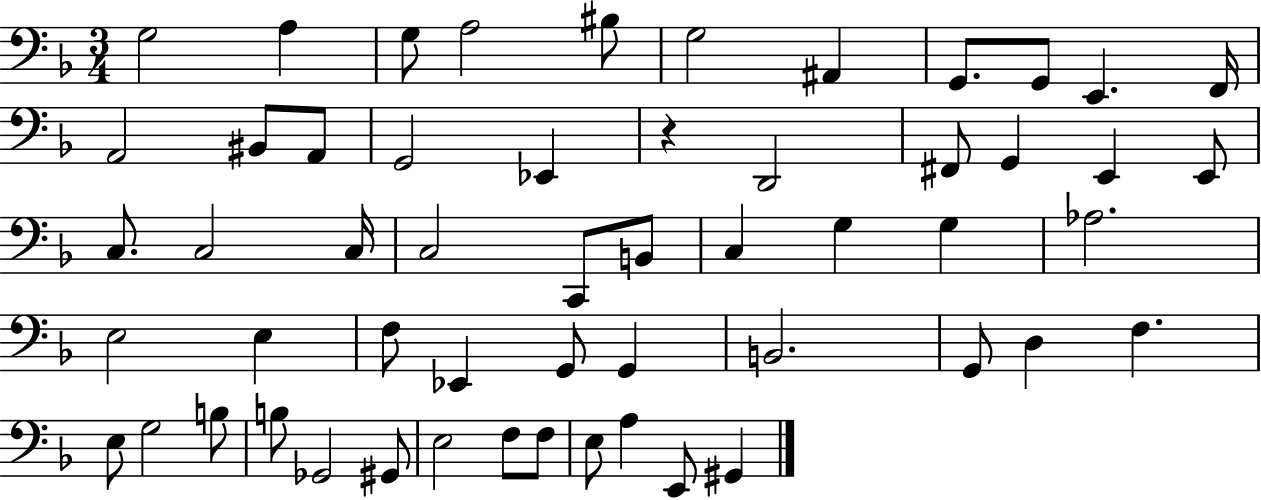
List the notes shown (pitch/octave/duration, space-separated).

G3/h A3/q G3/e A3/h B#3/e G3/h A#2/q G2/e. G2/e E2/q. F2/s A2/h B#2/e A2/e G2/h Eb2/q R/q D2/h F#2/e G2/q E2/q E2/e C3/e. C3/h C3/s C3/h C2/e B2/e C3/q G3/q G3/q Ab3/h. E3/h E3/q F3/e Eb2/q G2/e G2/q B2/h. G2/e D3/q F3/q. E3/e G3/h B3/e B3/e Gb2/h G#2/e E3/h F3/e F3/e E3/e A3/q E2/e G#2/q